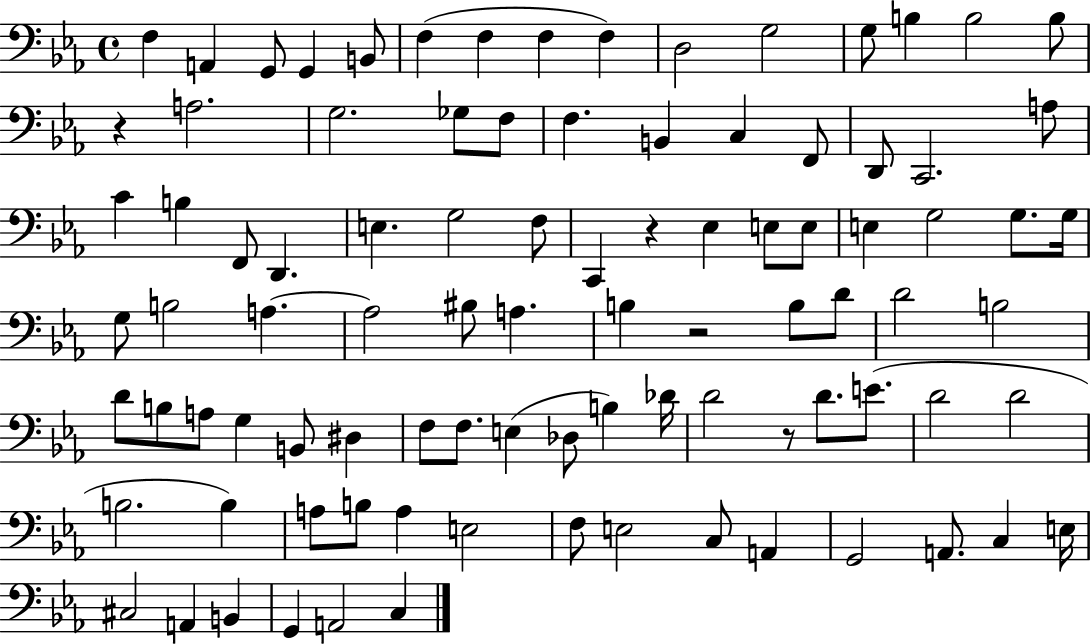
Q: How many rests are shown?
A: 4